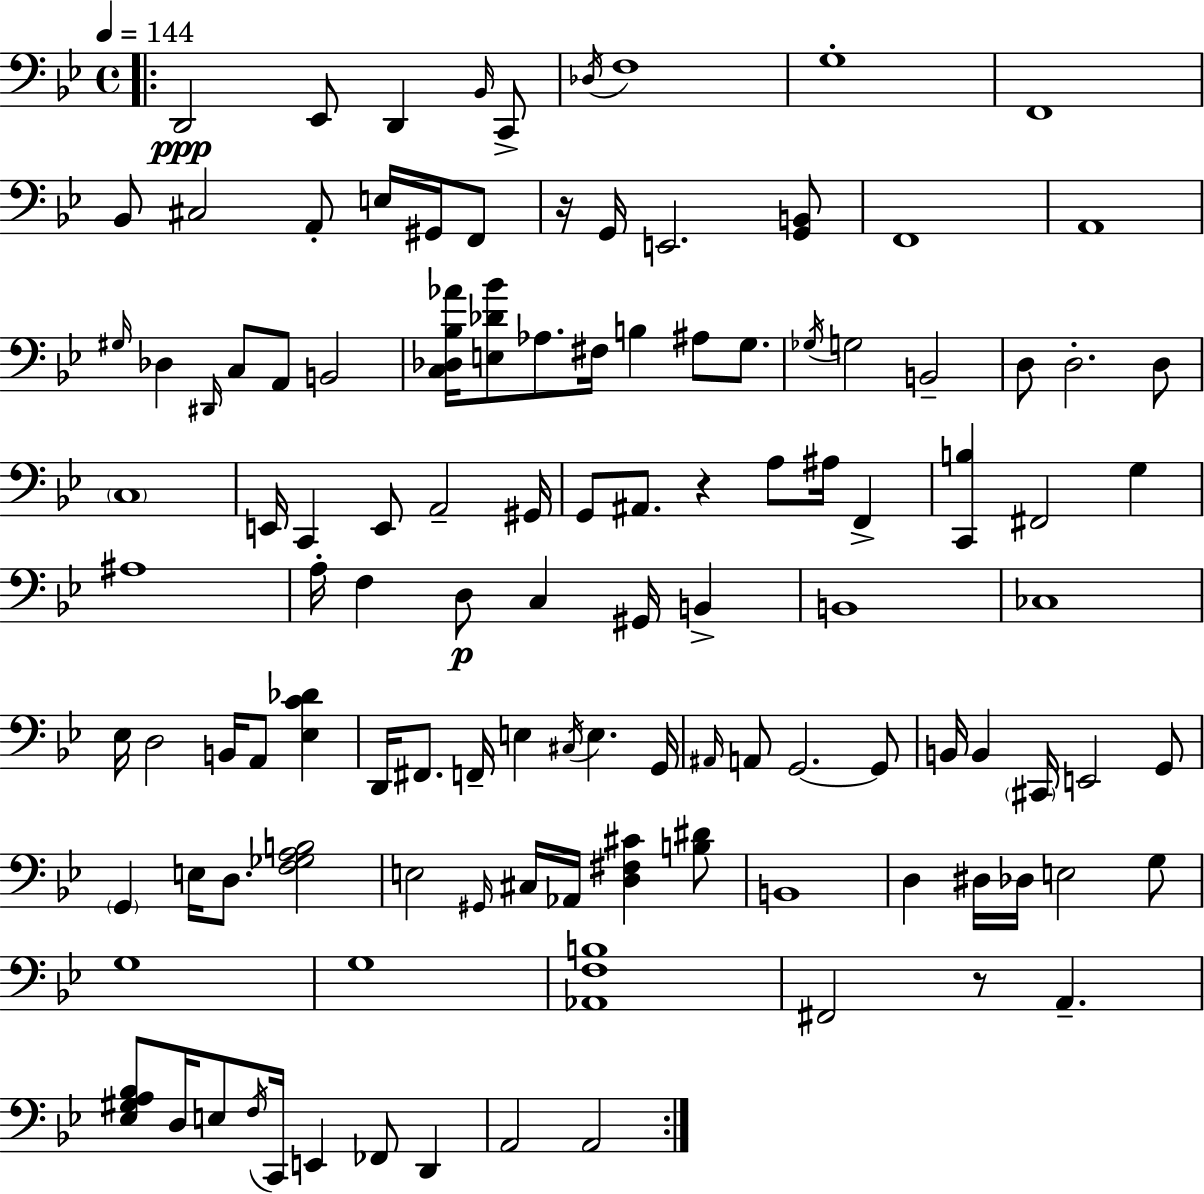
D2/h Eb2/e D2/q {Bb2/s} C2/e {Db3/s} F3/w G3/w F2/w Bb2/e C#3/h A2/e E3/s G#2/s F2/e R/s G2/s E2/h. [G2,B2]/e F2/w A2/w {G#3/s} Db3/q {D#2/s} C3/e A2/e B2/h [C3,Db3,Bb3,Ab4]/s [E3,Db4,Bb4]/e Ab3/e. F#3/s B3/q A#3/e G3/e. {Gb3/s} G3/h B2/h D3/e D3/h. D3/e C3/w E2/s C2/q E2/e A2/h G#2/s G2/e A#2/e. R/q A3/e A#3/s F2/q [C2,B3]/q F#2/h G3/q A#3/w A3/s F3/q D3/e C3/q G#2/s B2/q B2/w Cb3/w Eb3/s D3/h B2/s A2/e [Eb3,C4,Db4]/q D2/s F#2/e. F2/s E3/q {C#3/s} E3/q. G2/s {A#2/s} A2/e G2/h. G2/e B2/s B2/q C#2/s E2/h G2/e G2/q E3/s D3/e. [F3,Gb3,A3,B3]/h E3/h {G#2/s} C#3/s Ab2/s [D3,F#3,C#4]/q [B3,D#4]/e B2/w D3/q D#3/s Db3/s E3/h G3/e G3/w G3/w [Ab2,F3,B3]/w F#2/h R/e A2/q. [Eb3,G#3,A3,Bb3]/e D3/s E3/e {F3/s} C2/s E2/q Fb2/e D2/q A2/h A2/h